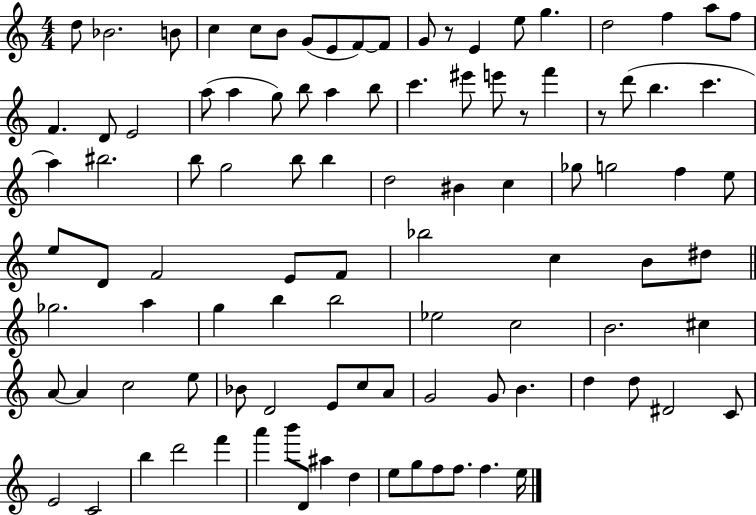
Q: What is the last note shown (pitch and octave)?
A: E5